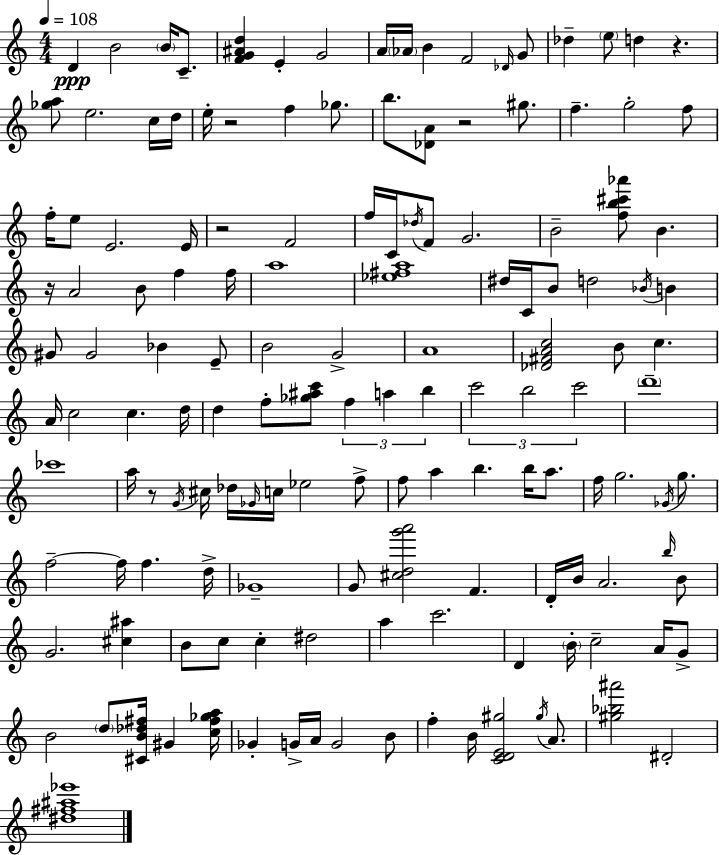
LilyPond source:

{
  \clef treble
  \numericTimeSignature
  \time 4/4
  \key a \minor
  \tempo 4 = 108
  d'4\ppp b'2 \parenthesize b'16 c'8.-- | <f' g' ais' d''>4 e'4-. g'2 | a'16 \parenthesize aes'16 b'4 f'2 \grace { des'16 } g'8 | des''4-- \parenthesize e''8 d''4 r4. | \break <ges'' a''>8 e''2. c''16 d''16 | e''16-. r2 f''4 ges''8. | b''8. <des' a'>8 r2 gis''8. | f''4.-- g''2-. f''8 | \break f''16-. e''8 e'2. e'16 | r2 f'2 | f''16 c'16 \acciaccatura { des''16 } f'8 g'2. | b'2-- <f'' b'' cis''' aes'''>8 b'4. | \break r16 a'2 b'8 f''4 f''16 | a''1 | <ees'' fis'' a''>1 | dis''16 c'16 b'8 d''2 \acciaccatura { bes'16 } b'4 | \break gis'8 gis'2 bes'4 e'8-- | b'2 g'2-> | a'1 | <des' fis' a' c''>2 b'8 c''4. | \break a'16 c''2 c''4. d''16 | d''4 f''8-. <ges'' ais'' c'''>8 \tuplet 3/2 { f''4 a''4 b''4 } | \tuplet 3/2 { c'''2 b''2 c'''2 } | \parenthesize d'''1-- | \break ces'''1 | a''16 r8 \acciaccatura { g'16 } cis''16 des''16 \grace { ges'16 } c''16 ees''2 f''8-> | f''8 a''4 b''4. b''16 a''8. | f''16 g''2. \acciaccatura { ges'16 } g''8. | \break f''2--~ f''16 f''4. d''16-> | ges'1-- | g'8 <cis'' d'' g''' a'''>2 f'4. | d'16-. b'16 a'2. \grace { b''16 } b'8 | \break g'2. <cis'' ais''>4 | b'8 c''8 c''4-. dis''2 | a''4 c'''2. | d'4 \parenthesize b'16-. c''2-- a'16 g'8-> | \break b'2 \parenthesize d''8 <cis' b' des'' fis''>16 gis'4 <c'' fis'' ges'' a''>16 | ges'4-. g'16-> a'16 g'2 b'8 | f''4-. b'16 <c' d' e' gis''>2 \acciaccatura { gis''16 } a'8. | <gis'' bes'' ais'''>2 dis'2-. | \break <dis'' fis'' ais'' ees'''>1 | \bar "|."
}